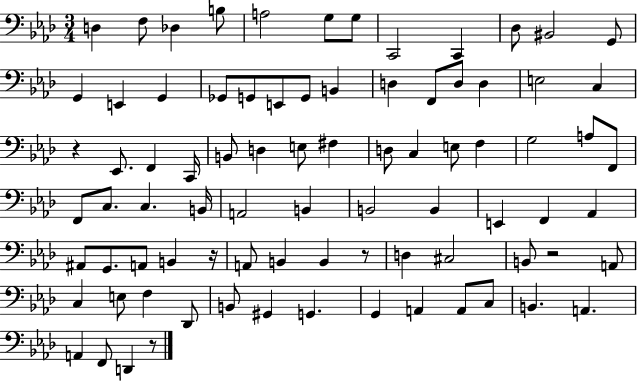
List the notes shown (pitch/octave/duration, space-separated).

D3/q F3/e Db3/q B3/e A3/h G3/e G3/e C2/h C2/q Db3/e B#2/h G2/e G2/q E2/q G2/q Gb2/e G2/e E2/e G2/e B2/q D3/q F2/e D3/e D3/q E3/h C3/q R/q Eb2/e. F2/q C2/s B2/e D3/q E3/e F#3/q D3/e C3/q E3/e F3/q G3/h A3/e F2/e F2/e C3/e. C3/q. B2/s A2/h B2/q B2/h B2/q E2/q F2/q Ab2/q A#2/e G2/e. A2/e B2/q R/s A2/e B2/q B2/q R/e D3/q C#3/h B2/e R/h A2/e C3/q E3/e F3/q Db2/e B2/e G#2/q G2/q. G2/q A2/q A2/e C3/e B2/q. A2/q. A2/q F2/e D2/q R/e